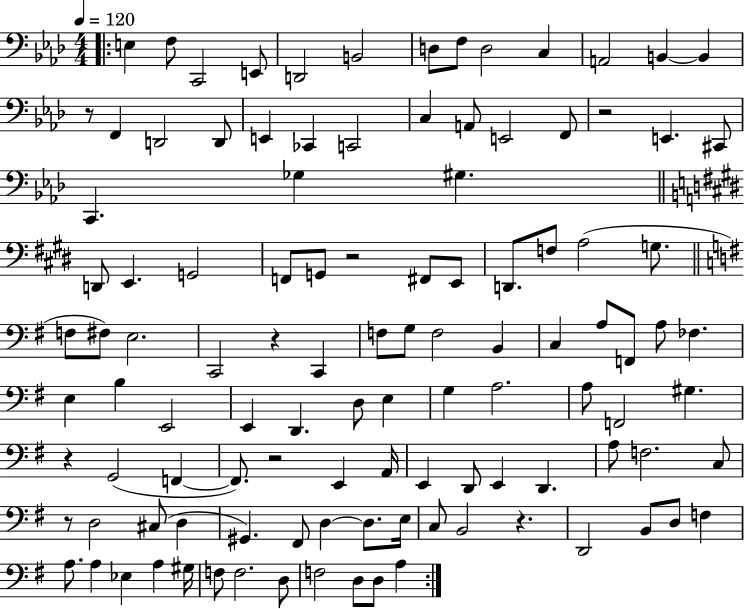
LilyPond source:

{
  \clef bass
  \numericTimeSignature
  \time 4/4
  \key aes \major
  \tempo 4 = 120
  \repeat volta 2 { \bar ".|:" e4 f8 c,2 e,8 | d,2 b,2 | d8 f8 d2 c4 | a,2 b,4~ b,4 | \break r8 f,4 d,2 d,8 | e,4 ces,4 c,2 | c4 a,8 e,2 f,8 | r2 e,4. cis,8 | \break c,4. ges4 gis4. | \bar "||" \break \key e \major d,8 e,4. g,2 | f,8 g,8 r2 fis,8 e,8 | d,8. f8 a2( g8. | \bar "||" \break \key e \minor f8 fis8) e2. | c,2 r4 c,4 | f8 g8 f2 b,4 | c4 a8 f,8 a8 fes4. | \break e4 b4 e,2 | e,4 d,4. d8 e4 | g4 a2. | a8 f,2 gis4. | \break r4 g,2( f,4~ | f,8.) r2 e,4 a,16 | e,4 d,8 e,4 d,4. | a8 f2. c8 | \break r8 d2 cis8( d4 | gis,4.) fis,8 d4~ d8. e16 | c8 b,2 r4. | d,2 b,8 d8 f4 | \break a8. a4 ees4 a4 gis16 | f8 f2. d8 | f2 d8 d8 a4 | }
}